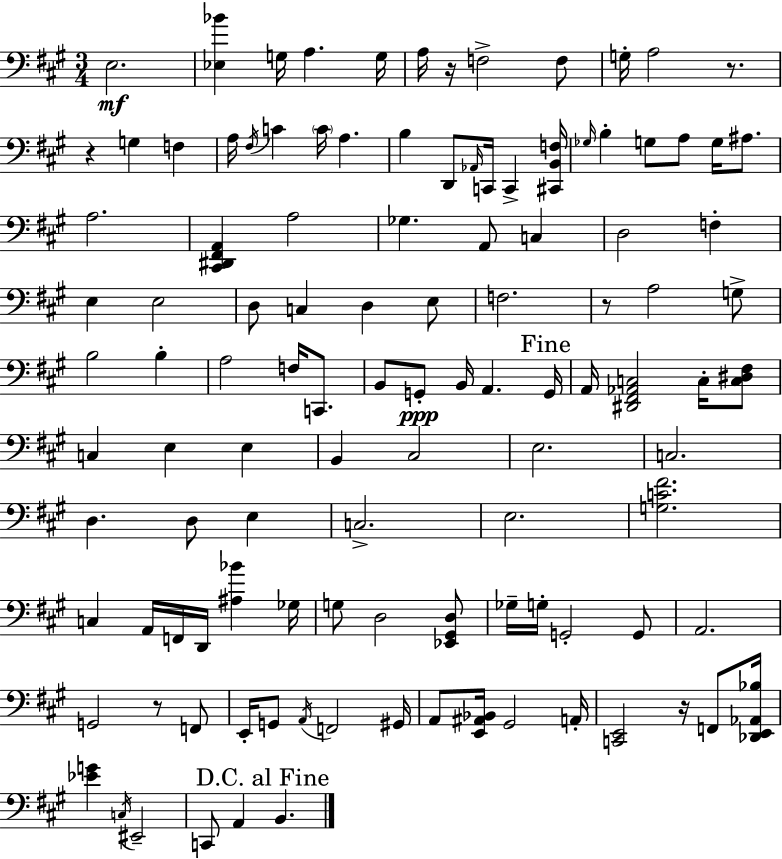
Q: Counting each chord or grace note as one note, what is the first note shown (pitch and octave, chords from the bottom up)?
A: E3